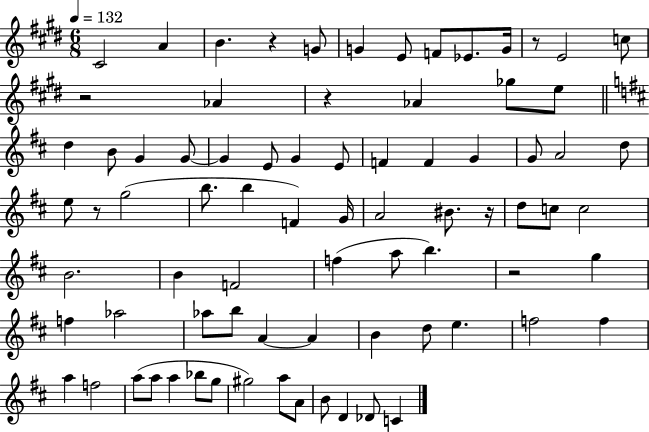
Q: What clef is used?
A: treble